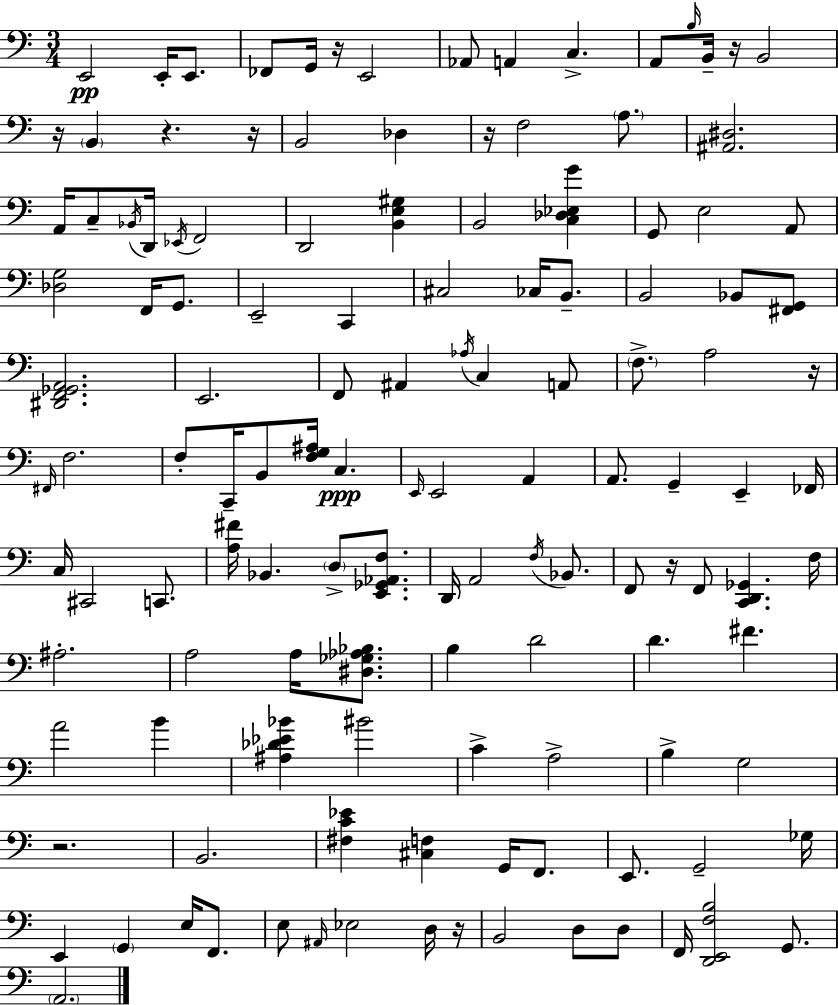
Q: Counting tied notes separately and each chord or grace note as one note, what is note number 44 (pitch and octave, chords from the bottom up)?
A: [D#2,F2,Gb2,A2]